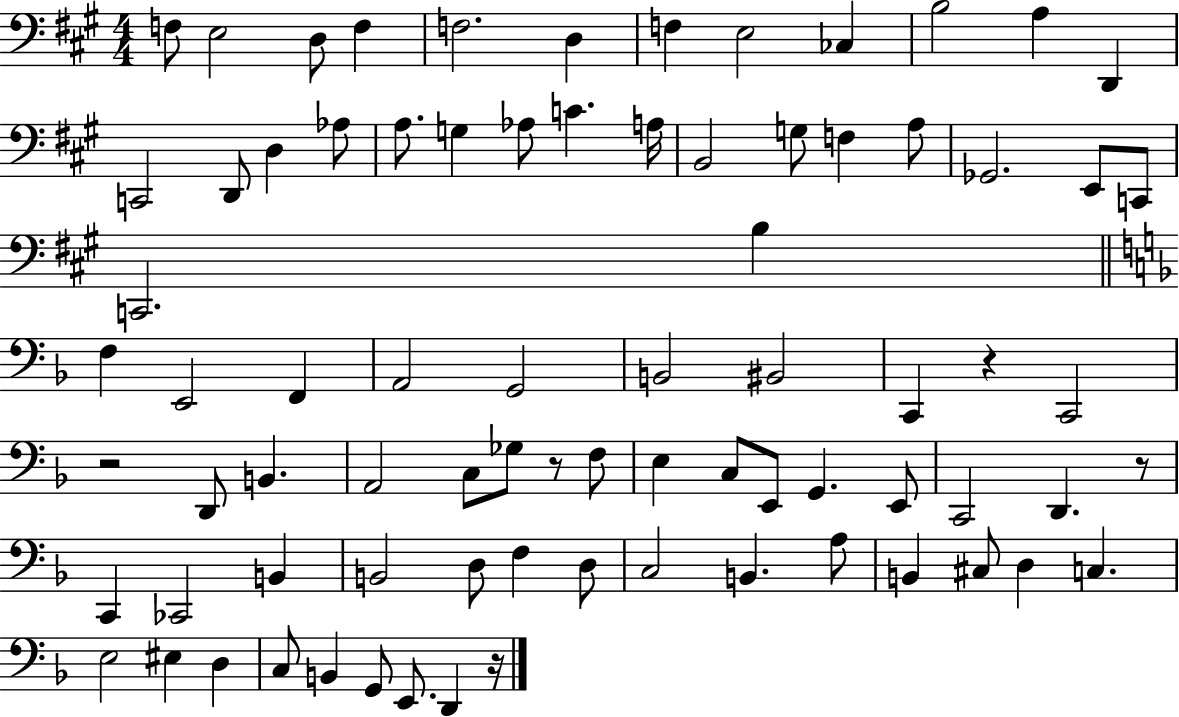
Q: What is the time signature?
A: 4/4